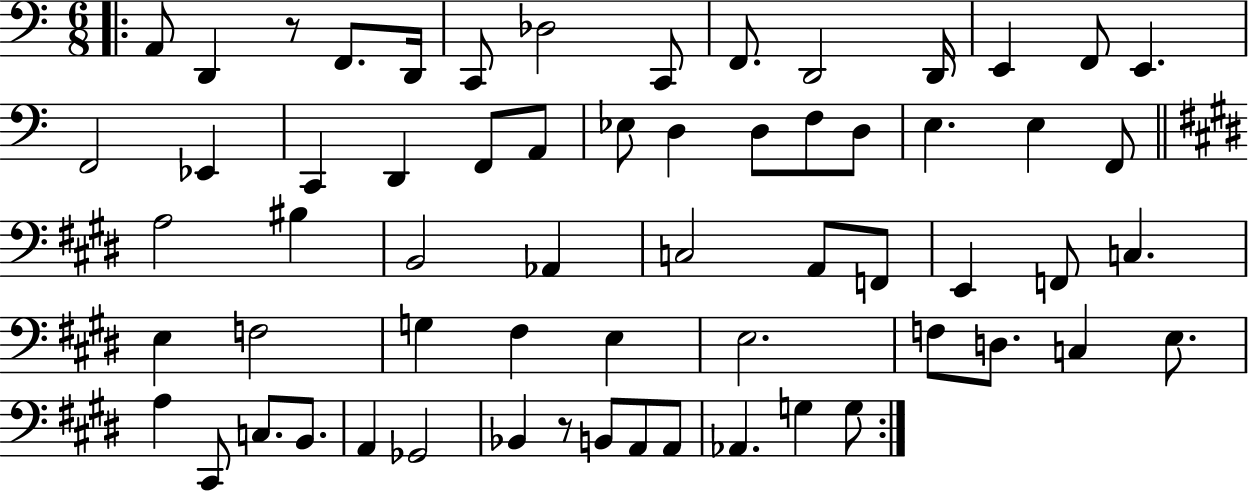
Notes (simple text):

A2/e D2/q R/e F2/e. D2/s C2/e Db3/h C2/e F2/e. D2/h D2/s E2/q F2/e E2/q. F2/h Eb2/q C2/q D2/q F2/e A2/e Eb3/e D3/q D3/e F3/e D3/e E3/q. E3/q F2/e A3/h B#3/q B2/h Ab2/q C3/h A2/e F2/e E2/q F2/e C3/q. E3/q F3/h G3/q F#3/q E3/q E3/h. F3/e D3/e. C3/q E3/e. A3/q C#2/e C3/e. B2/e. A2/q Gb2/h Bb2/q R/e B2/e A2/e A2/e Ab2/q. G3/q G3/e